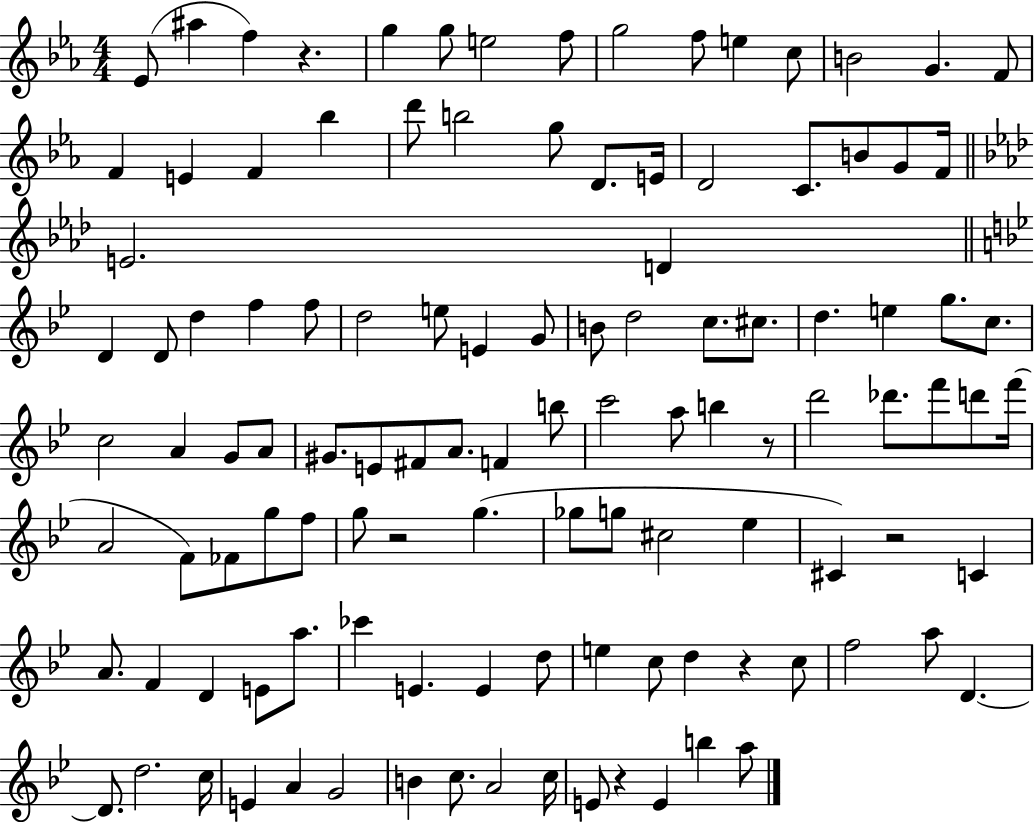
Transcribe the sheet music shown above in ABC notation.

X:1
T:
M:4/4
L:1/8
K:Eb
(E ^a2 f2) z3 | g2 g =e4 f | g4 f =e2 c | =B4 G3 F |
F2 =E2 F2 b2 | d' =b4 g D3/2 =E/2 | D4 C3/2 =B G F/2 ||
K:Ab
=E6 =D2 ||
K:Bb
D2 D d2 f2 f | d4 =e =E2 G | =B d4 c3/2 ^c3/2 | d3 =e2 g3/2 c3/2 |
c4 A2 G A | ^G3/2 =E ^F A3/2 =F2 =b | c'4 a =b2 z | d'4 _d'3/2 f' =d' (f'/2 |
A4 F) _F g =f | g z4 (g3 | _g =g ^c4 e2 | ^C2) z4 =C2 |
A3/2 F2 D2 =E a3/2 | _c'2 =E3 =E2 d | =e2 c d2 z2 c | f4 a D3- |
D3/2 d6 c/2 | =E2 A2 G4 | =B2 c3/2 A4 c/2 | =E z2 =E2 =b2 a |]